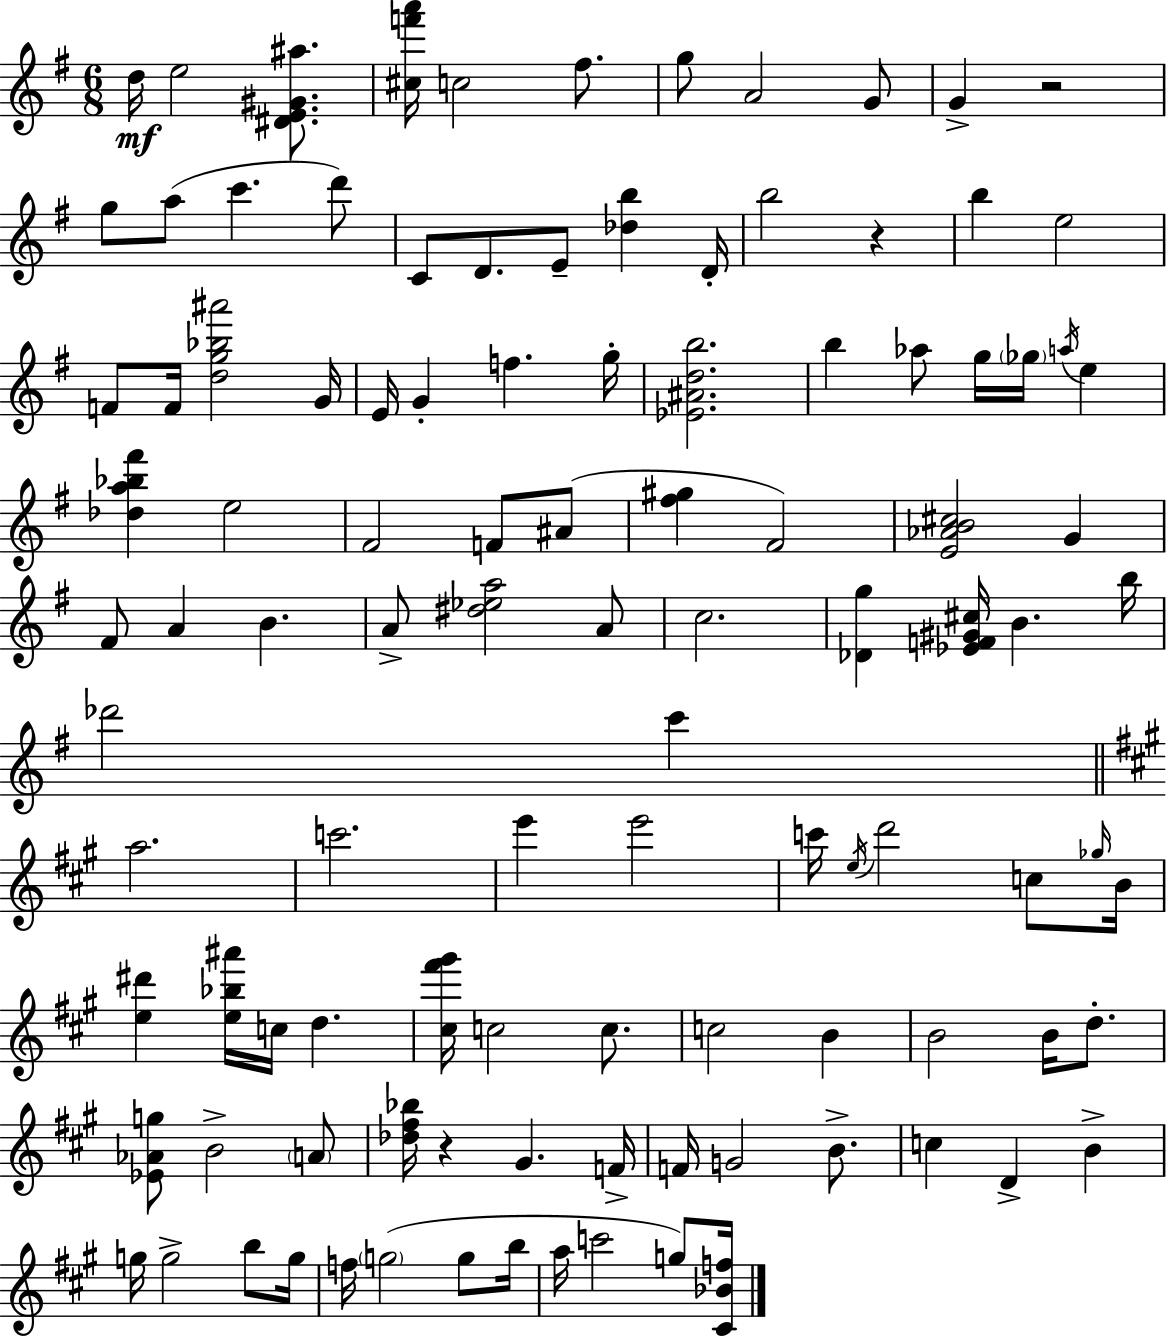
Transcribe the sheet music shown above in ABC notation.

X:1
T:
M:6/8
L:1/8
K:G
!mf!d/2 e4 [^DE^G^a]3/2 | [^c=f'a']/2 =c4 ^f3/2 | g A4 G | !accent!G2 z4 |
g (a c'3 d') | C D3/2 !tenuto!E [_db]2 .=D/2 | b4 z2 | b2 e4 |
=F =F/2 [dg_b^a']4 G/2 | E/2 .G2 =f3 .g/2 | [_E^Adb]6 | b2 _a g/2 _g/2 {/=a/2} e2 |
[_da_bf']2 e4 | F4 =F (^A | [f^g]2 F4) | [E_AB^c]4 G2 |
F A2 B3 | !accent!A [^d_ea]4 A | c6 | [_Dg]2 [_E=F^G^c]/2 B3 b/2 |
_d'4 c'2 ||
K:A
a6 | =c'6 | e'2 e'4 | =c'/2 {/e/2} d'4 =c {_g/2} B/2 |
[e^d']2 [e_b^a']/2 =c/2 =d3 | [cf'g']/2 =c4 =c3/2 | =c4 B2 | B4 B/2 .d3/2 |
[_E_A=g] !accent!B4 =A | [_df_b]/2 z2 G3 !accent!=F/2 | =F/2 =G4 !accent!B3/2 | =c2 !accent!D2 !accent!B2 |
=g/2 !accent!=g4 b =g/2 | =f/2 (=g4 =g b/2 | a/2 =c'4 =g) [^C_B=f]/2 |]